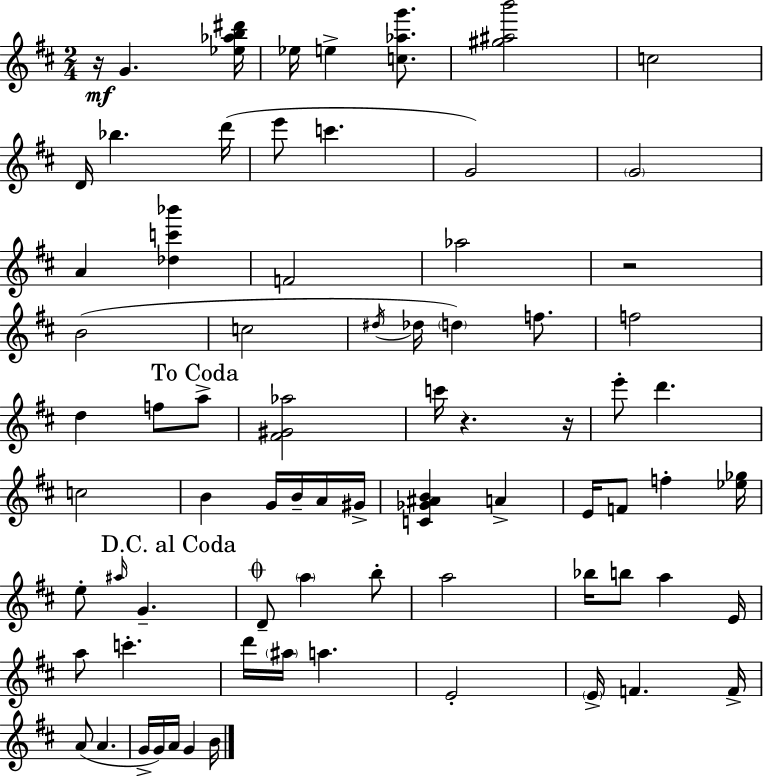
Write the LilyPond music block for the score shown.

{
  \clef treble
  \numericTimeSignature
  \time 2/4
  \key d \major
  r16\mf g'4. <ees'' aes'' b'' dis'''>16 | ees''16 e''4-> <c'' aes'' g'''>8. | <gis'' ais'' b'''>2 | c''2 | \break d'16 bes''4. d'''16( | e'''8 c'''4. | g'2) | \parenthesize g'2 | \break a'4 <des'' c''' bes'''>4 | f'2 | aes''2 | r2 | \break b'2( | c''2 | \acciaccatura { dis''16 } des''16 \parenthesize d''4) f''8. | f''2 | \break d''4 f''8 a''8-> | \once \override Score.RehearsalMark.break-visibility = #begin-of-line-invisible \once \override Score.RehearsalMark.self-alignment-X = #RIGHT \mark "To Coda" <fis' gis' aes''>2 | c'''16 r4. r16 | e'''8-. d'''4. | \break c''2 | b'4 g'16 b'16-- a'16 gis'16-> | <c' ges' ais' b'>4 a'4-> | e'16 f'8 f''4-. <ees'' ges''>16 | \break e''8-. \grace { ais''16 } g'4.-- | \once \override Score.RehearsalMark.break-visibility = #begin-of-line-invisible \once \override Score.RehearsalMark.self-alignment-X = #RIGHT \mark "D.C. al Coda" <>^\markup { \musicglyph "scripts.coda" } d'8-- \parenthesize a''4 b''8-. | a''2 | bes''16 b''8 a''4 e'16 | \break a''8 c'''4.-. | d'''16 \parenthesize ais''16 a''4. | e'2-. | \parenthesize e'16-> f'4. f'16-> | \break a'8( a'4. | g'16-> g'16) a'16 g'4 b'16 | \bar "|."
}